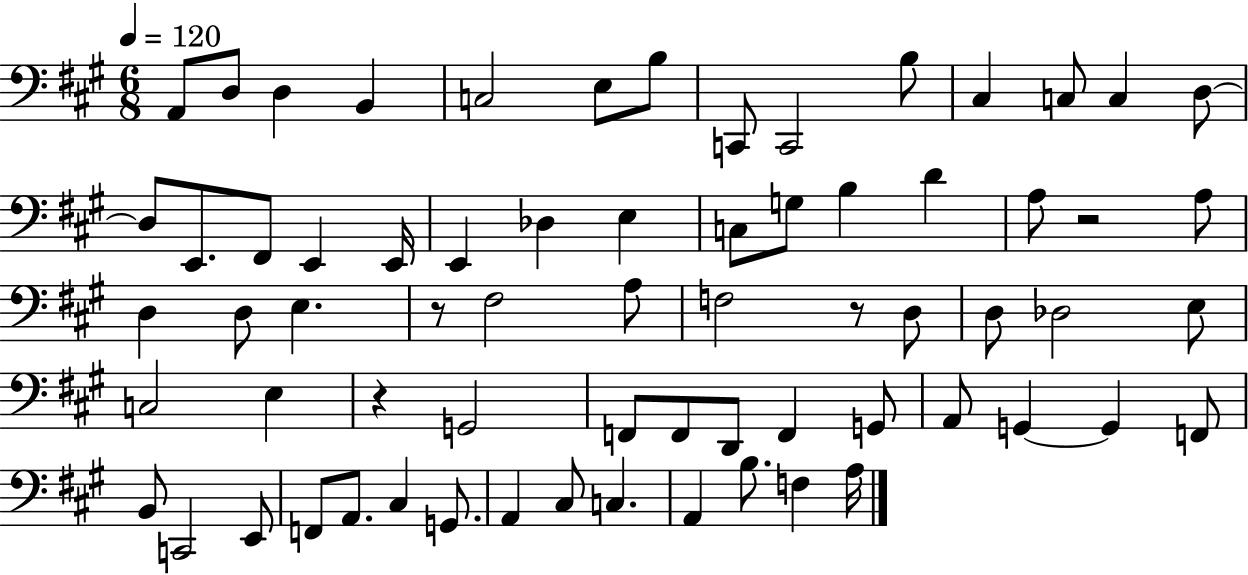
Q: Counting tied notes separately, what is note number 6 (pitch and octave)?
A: E3